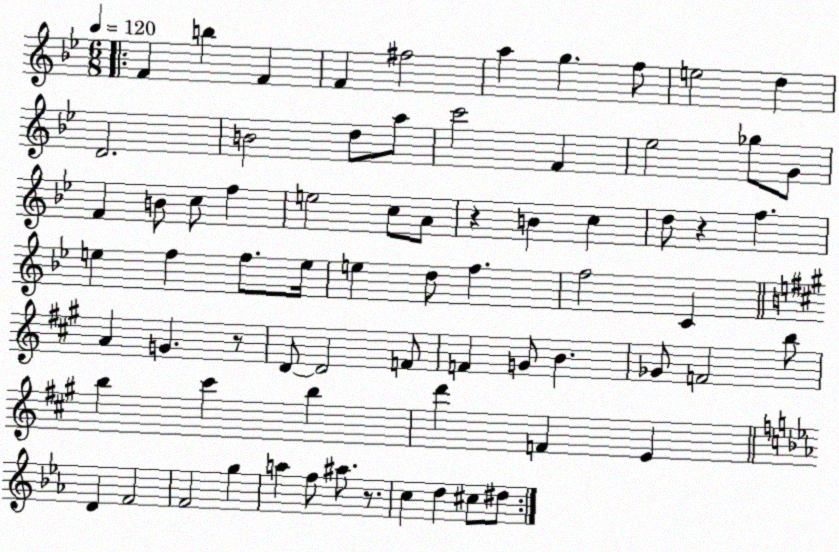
X:1
T:
M:6/8
L:1/8
Q:1/4=120
K:Bb
|: F2 =b2 F2 | F2 ^f4 | a2 g3 f | =e4 d2 |
D6 | =B4 d a | c'4 F2 | e4 _g =G |
F2 =B c f2 | =e4 c A | z2 =B2 c2 | d z2 f3 |
=e2 f2 f3/2 =e/2 | =e2 d f3 | f4 C2 ||
K:A
A2 =G3 z | D- D4 =F | =F2 =G B3 | _G =F4 b |
b2 c'2 b2 | d'2 =F2 E2 ||
K:Eb
D2 F4 | F4 g2 | =a2 f ^a3/2 z3/2 | c2 d2 ^c ^d :|